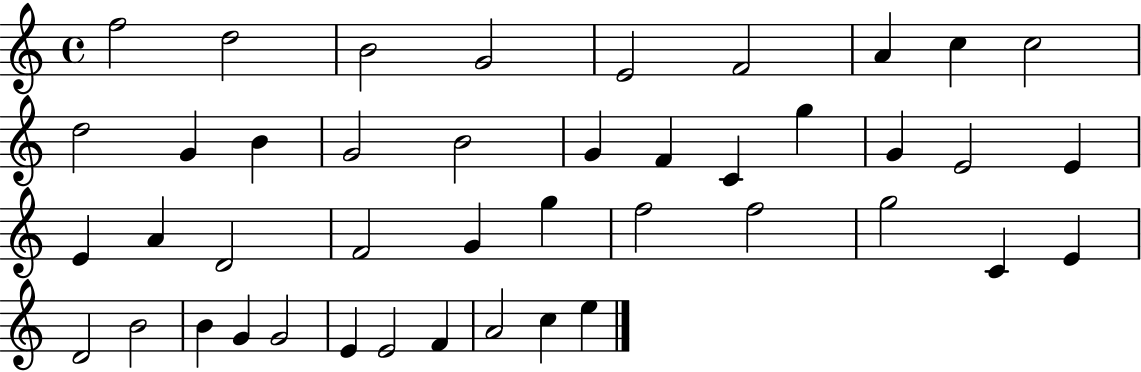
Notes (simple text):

F5/h D5/h B4/h G4/h E4/h F4/h A4/q C5/q C5/h D5/h G4/q B4/q G4/h B4/h G4/q F4/q C4/q G5/q G4/q E4/h E4/q E4/q A4/q D4/h F4/h G4/q G5/q F5/h F5/h G5/h C4/q E4/q D4/h B4/h B4/q G4/q G4/h E4/q E4/h F4/q A4/h C5/q E5/q